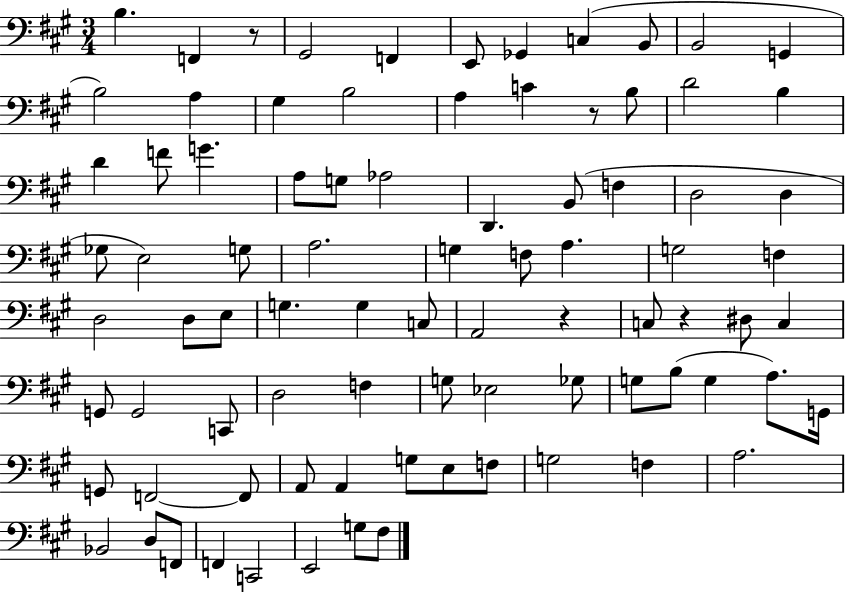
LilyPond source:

{
  \clef bass
  \numericTimeSignature
  \time 3/4
  \key a \major
  b4. f,4 r8 | gis,2 f,4 | e,8 ges,4 c4( b,8 | b,2 g,4 | \break b2) a4 | gis4 b2 | a4 c'4 r8 b8 | d'2 b4 | \break d'4 f'8 g'4. | a8 g8 aes2 | d,4. b,8( f4 | d2 d4 | \break ges8 e2) g8 | a2. | g4 f8 a4. | g2 f4 | \break d2 d8 e8 | g4. g4 c8 | a,2 r4 | c8 r4 dis8 c4 | \break g,8 g,2 c,8 | d2 f4 | g8 ees2 ges8 | g8 b8( g4 a8.) g,16 | \break g,8 f,2~ f,8 | a,8 a,4 g8 e8 f8 | g2 f4 | a2. | \break bes,2 d8 f,8 | f,4 c,2 | e,2 g8 fis8 | \bar "|."
}